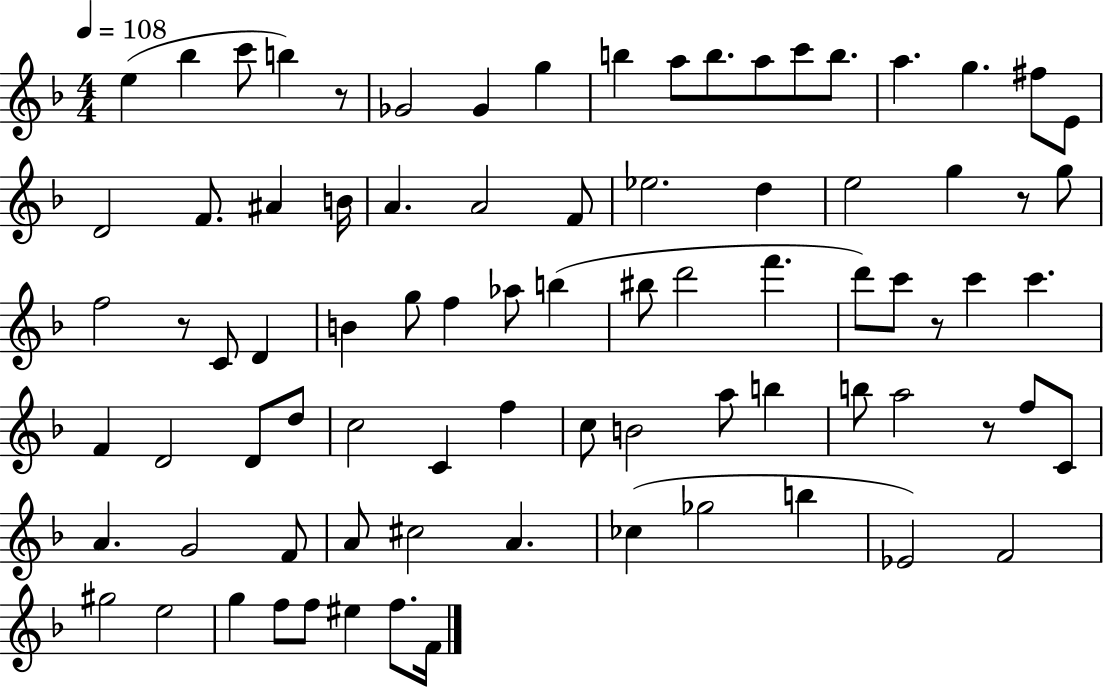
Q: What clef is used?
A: treble